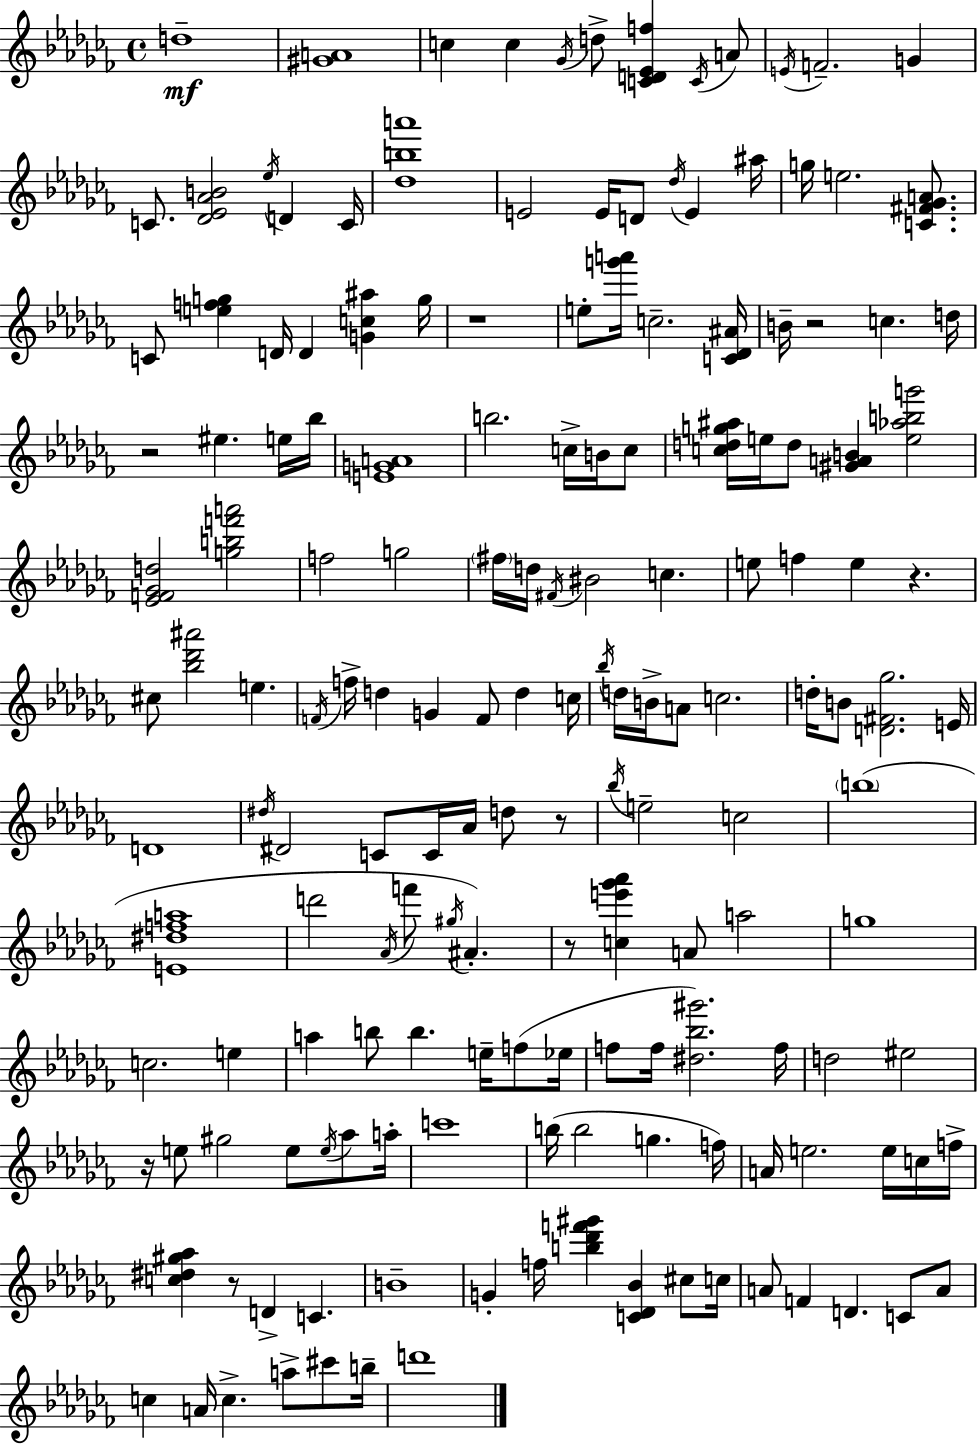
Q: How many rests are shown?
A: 8